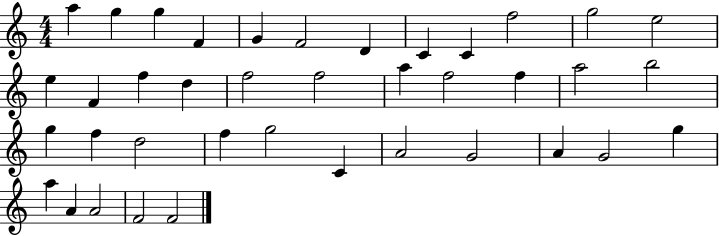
{
  \clef treble
  \numericTimeSignature
  \time 4/4
  \key c \major
  a''4 g''4 g''4 f'4 | g'4 f'2 d'4 | c'4 c'4 f''2 | g''2 e''2 | \break e''4 f'4 f''4 d''4 | f''2 f''2 | a''4 f''2 f''4 | a''2 b''2 | \break g''4 f''4 d''2 | f''4 g''2 c'4 | a'2 g'2 | a'4 g'2 g''4 | \break a''4 a'4 a'2 | f'2 f'2 | \bar "|."
}